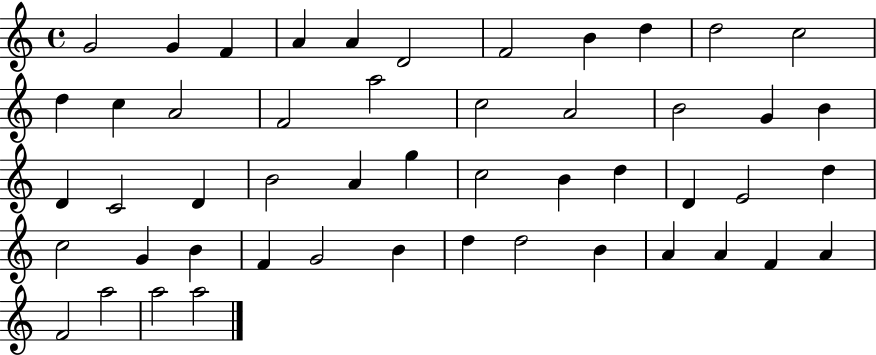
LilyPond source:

{
  \clef treble
  \time 4/4
  \defaultTimeSignature
  \key c \major
  g'2 g'4 f'4 | a'4 a'4 d'2 | f'2 b'4 d''4 | d''2 c''2 | \break d''4 c''4 a'2 | f'2 a''2 | c''2 a'2 | b'2 g'4 b'4 | \break d'4 c'2 d'4 | b'2 a'4 g''4 | c''2 b'4 d''4 | d'4 e'2 d''4 | \break c''2 g'4 b'4 | f'4 g'2 b'4 | d''4 d''2 b'4 | a'4 a'4 f'4 a'4 | \break f'2 a''2 | a''2 a''2 | \bar "|."
}